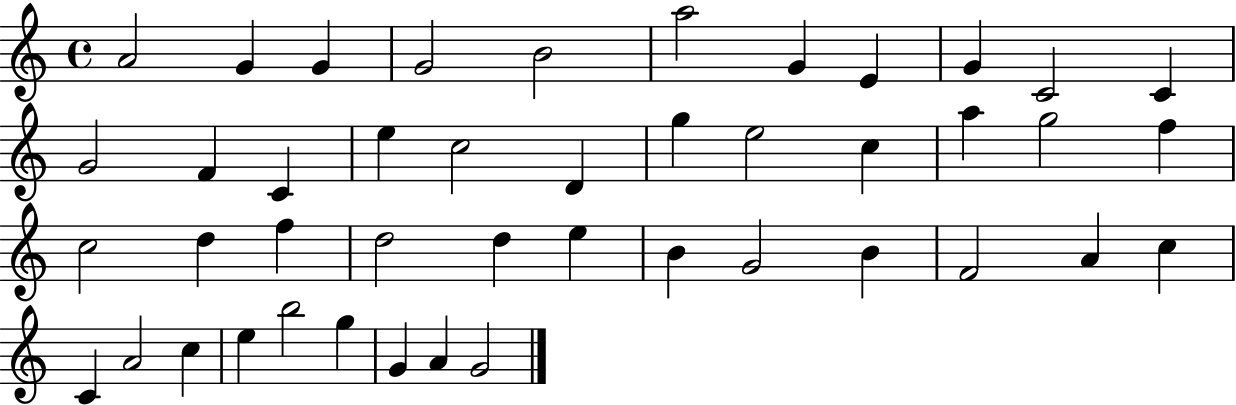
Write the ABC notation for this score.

X:1
T:
M:C
L:1/8
K:C
A4 G2 G2 | G4 B4 | a4 G2 E2 | G2 C4 C2 |
G4 F2 C2 | e2 c4 D2 | g2 e4 c2 | a2 g4 f2 |
c4 d2 f2 | d4 d2 e2 | B2 G4 B2 | F4 A2 c2 |
C2 A4 c2 | e2 b4 g2 | G2 A2 G4 |]